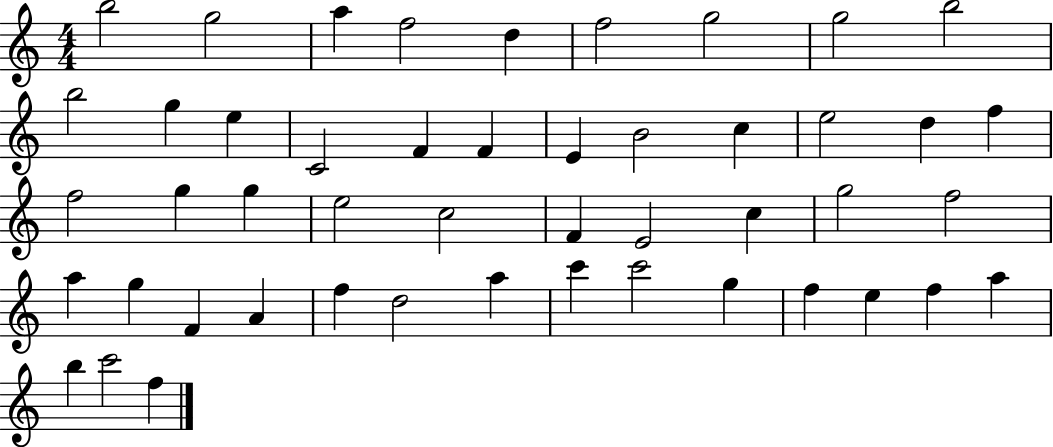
B5/h G5/h A5/q F5/h D5/q F5/h G5/h G5/h B5/h B5/h G5/q E5/q C4/h F4/q F4/q E4/q B4/h C5/q E5/h D5/q F5/q F5/h G5/q G5/q E5/h C5/h F4/q E4/h C5/q G5/h F5/h A5/q G5/q F4/q A4/q F5/q D5/h A5/q C6/q C6/h G5/q F5/q E5/q F5/q A5/q B5/q C6/h F5/q